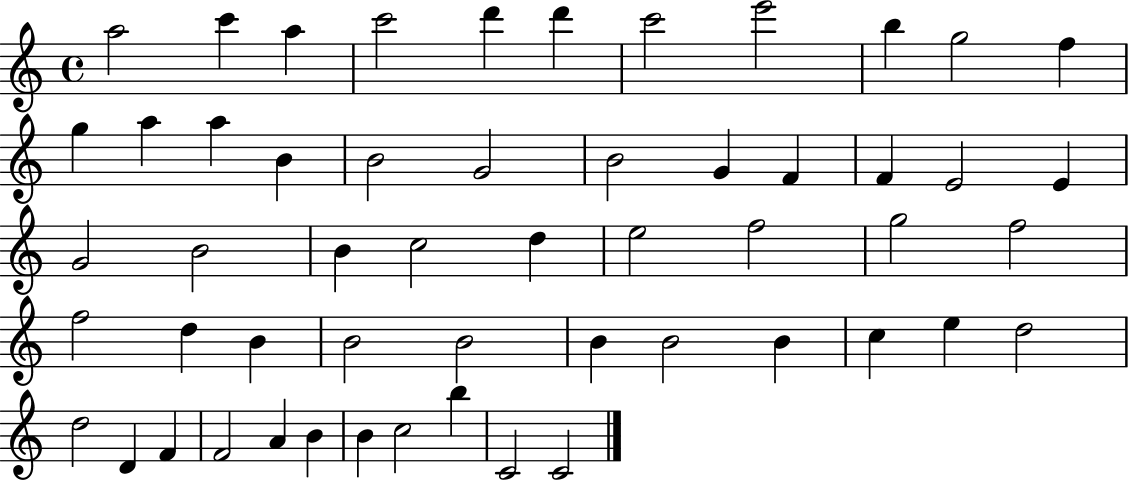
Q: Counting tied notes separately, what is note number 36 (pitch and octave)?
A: B4